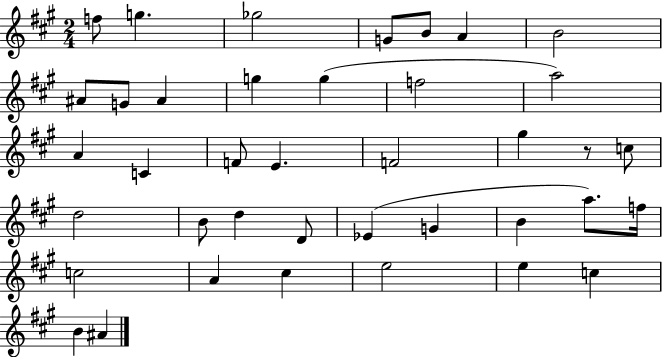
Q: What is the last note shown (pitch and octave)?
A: A#4